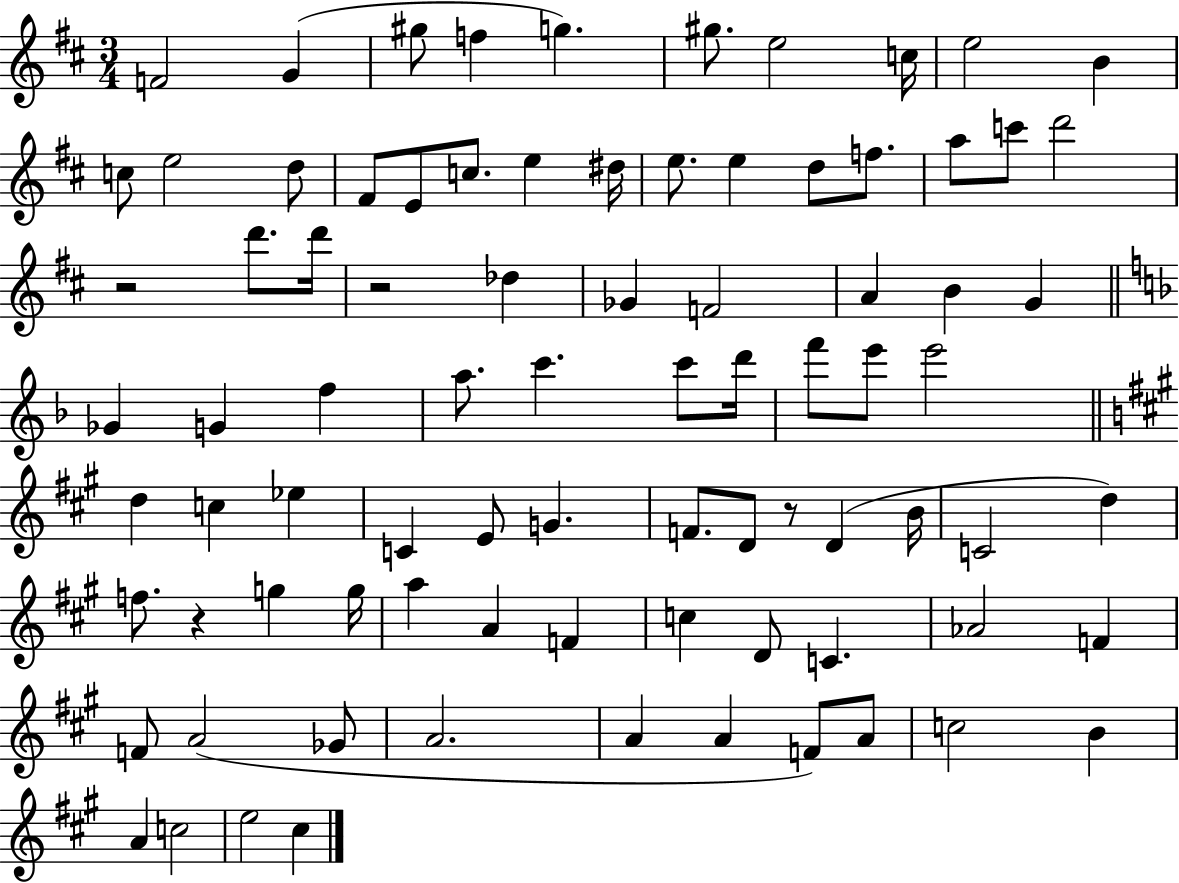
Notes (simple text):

F4/h G4/q G#5/e F5/q G5/q. G#5/e. E5/h C5/s E5/h B4/q C5/e E5/h D5/e F#4/e E4/e C5/e. E5/q D#5/s E5/e. E5/q D5/e F5/e. A5/e C6/e D6/h R/h D6/e. D6/s R/h Db5/q Gb4/q F4/h A4/q B4/q G4/q Gb4/q G4/q F5/q A5/e. C6/q. C6/e D6/s F6/e E6/e E6/h D5/q C5/q Eb5/q C4/q E4/e G4/q. F4/e. D4/e R/e D4/q B4/s C4/h D5/q F5/e. R/q G5/q G5/s A5/q A4/q F4/q C5/q D4/e C4/q. Ab4/h F4/q F4/e A4/h Gb4/e A4/h. A4/q A4/q F4/e A4/e C5/h B4/q A4/q C5/h E5/h C#5/q